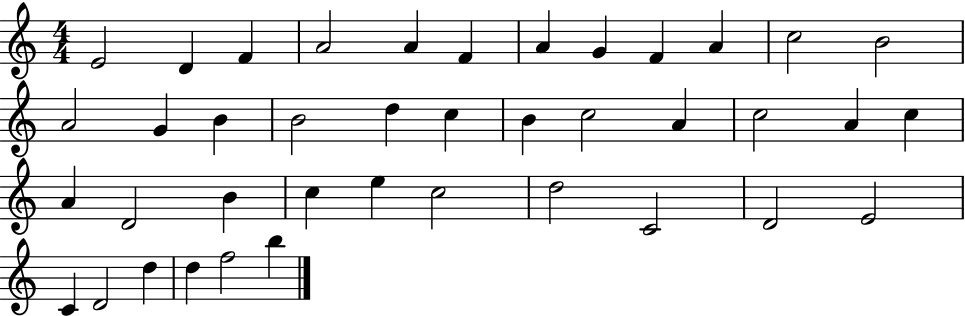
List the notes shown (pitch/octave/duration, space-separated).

E4/h D4/q F4/q A4/h A4/q F4/q A4/q G4/q F4/q A4/q C5/h B4/h A4/h G4/q B4/q B4/h D5/q C5/q B4/q C5/h A4/q C5/h A4/q C5/q A4/q D4/h B4/q C5/q E5/q C5/h D5/h C4/h D4/h E4/h C4/q D4/h D5/q D5/q F5/h B5/q